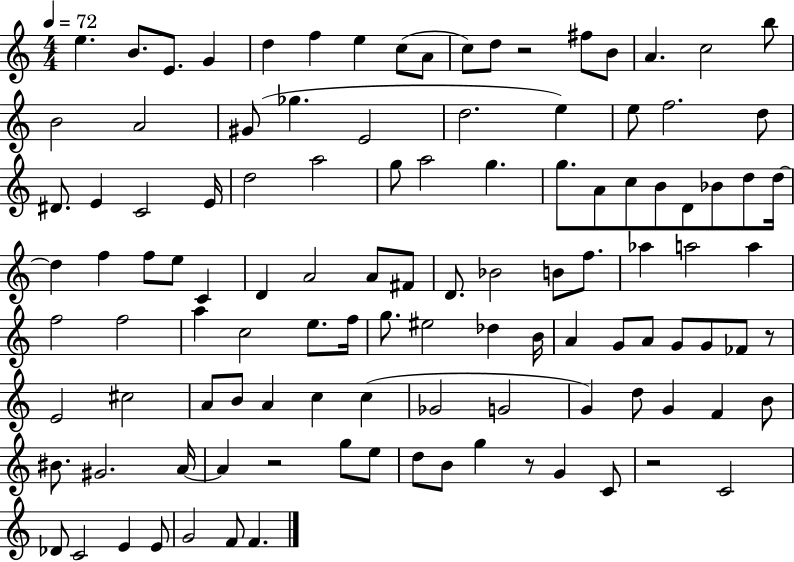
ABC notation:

X:1
T:
M:4/4
L:1/8
Q:1/4=72
K:C
e3 B3/2 E3/2 G2 | d2 f2 e2 (c A | c) d z4 ^f B | A3 c4 b |
B4 A4 | (^G _g3 E4 | d6 e2) | e f6 d |
^D3/2 E2 C4 E/2 | d4 a4 | g a4 g3 | g3/2 A c B D _B d d/2- |
d2 f2 f e C2 | D2 A4 A ^F | D3/2 _B4 =B f3/2 | _a2 =a4 =a2 |
f4 f4 | a2 c4 e3/2 f/2 | g3/2 ^e4 _d2 B/2 | A2 G A G G _F z |
E4 ^c4 | A B A2 c2 (c2 | _G4 =G4 | G2) d G2 F2 B |
^B3/2 ^G6 A/2- | A2 z4 g e | d B g2 z G2 C | z4 C4 |
_D C4 E2 E | G4 F F3 |]